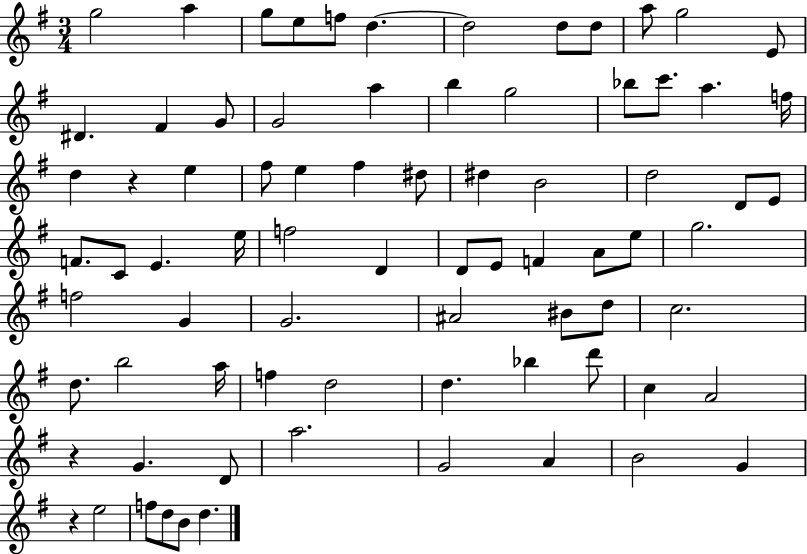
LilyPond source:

{
  \clef treble
  \numericTimeSignature
  \time 3/4
  \key g \major
  g''2 a''4 | g''8 e''8 f''8 d''4.~ | d''2 d''8 d''8 | a''8 g''2 e'8 | \break dis'4. fis'4 g'8 | g'2 a''4 | b''4 g''2 | bes''8 c'''8. a''4. f''16 | \break d''4 r4 e''4 | fis''8 e''4 fis''4 dis''8 | dis''4 b'2 | d''2 d'8 e'8 | \break f'8. c'8 e'4. e''16 | f''2 d'4 | d'8 e'8 f'4 a'8 e''8 | g''2. | \break f''2 g'4 | g'2. | ais'2 bis'8 d''8 | c''2. | \break d''8. b''2 a''16 | f''4 d''2 | d''4. bes''4 d'''8 | c''4 a'2 | \break r4 g'4. d'8 | a''2. | g'2 a'4 | b'2 g'4 | \break r4 e''2 | f''8 d''8 b'8 d''4. | \bar "|."
}